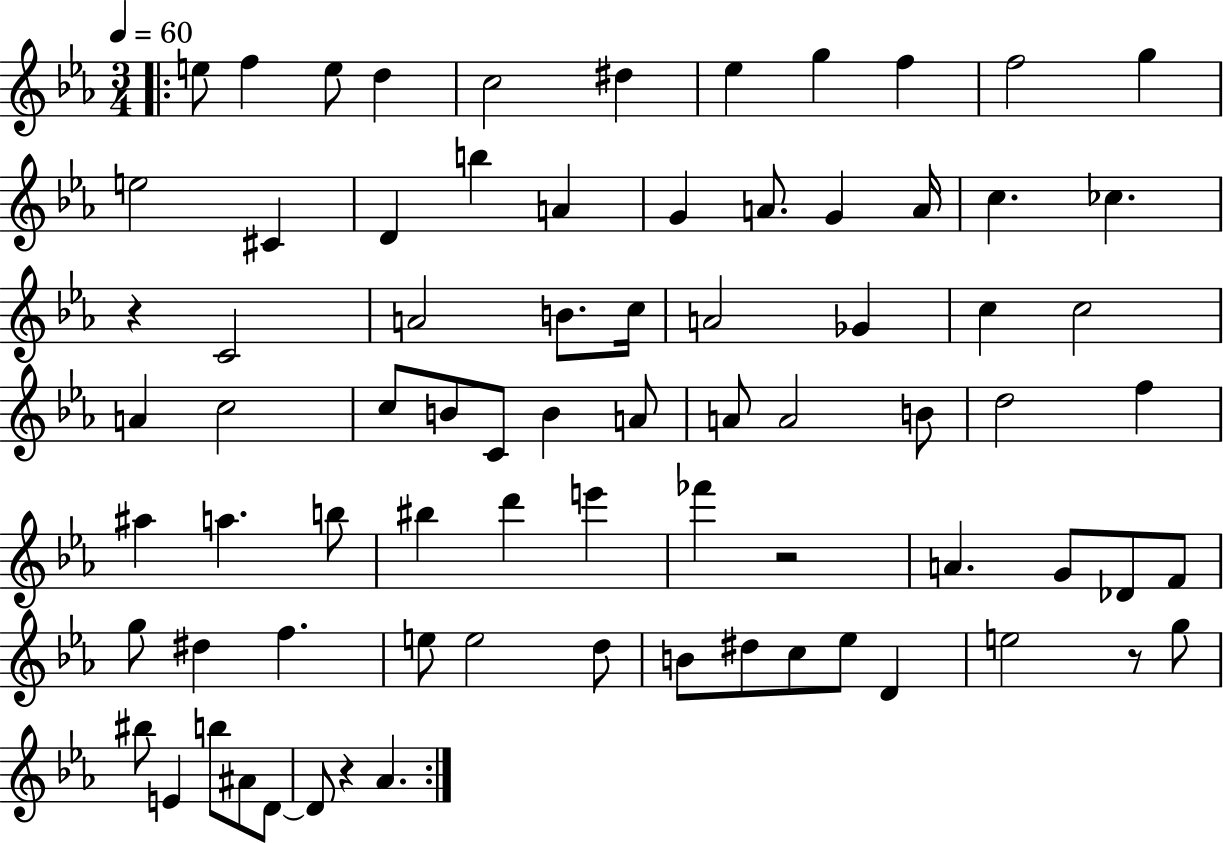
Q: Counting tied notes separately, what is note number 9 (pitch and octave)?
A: F5